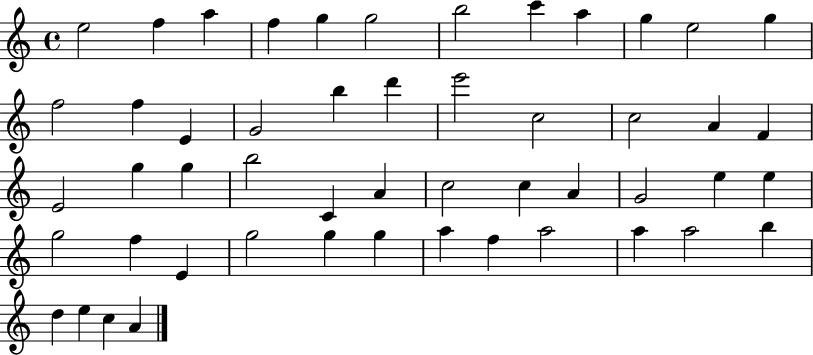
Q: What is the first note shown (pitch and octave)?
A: E5